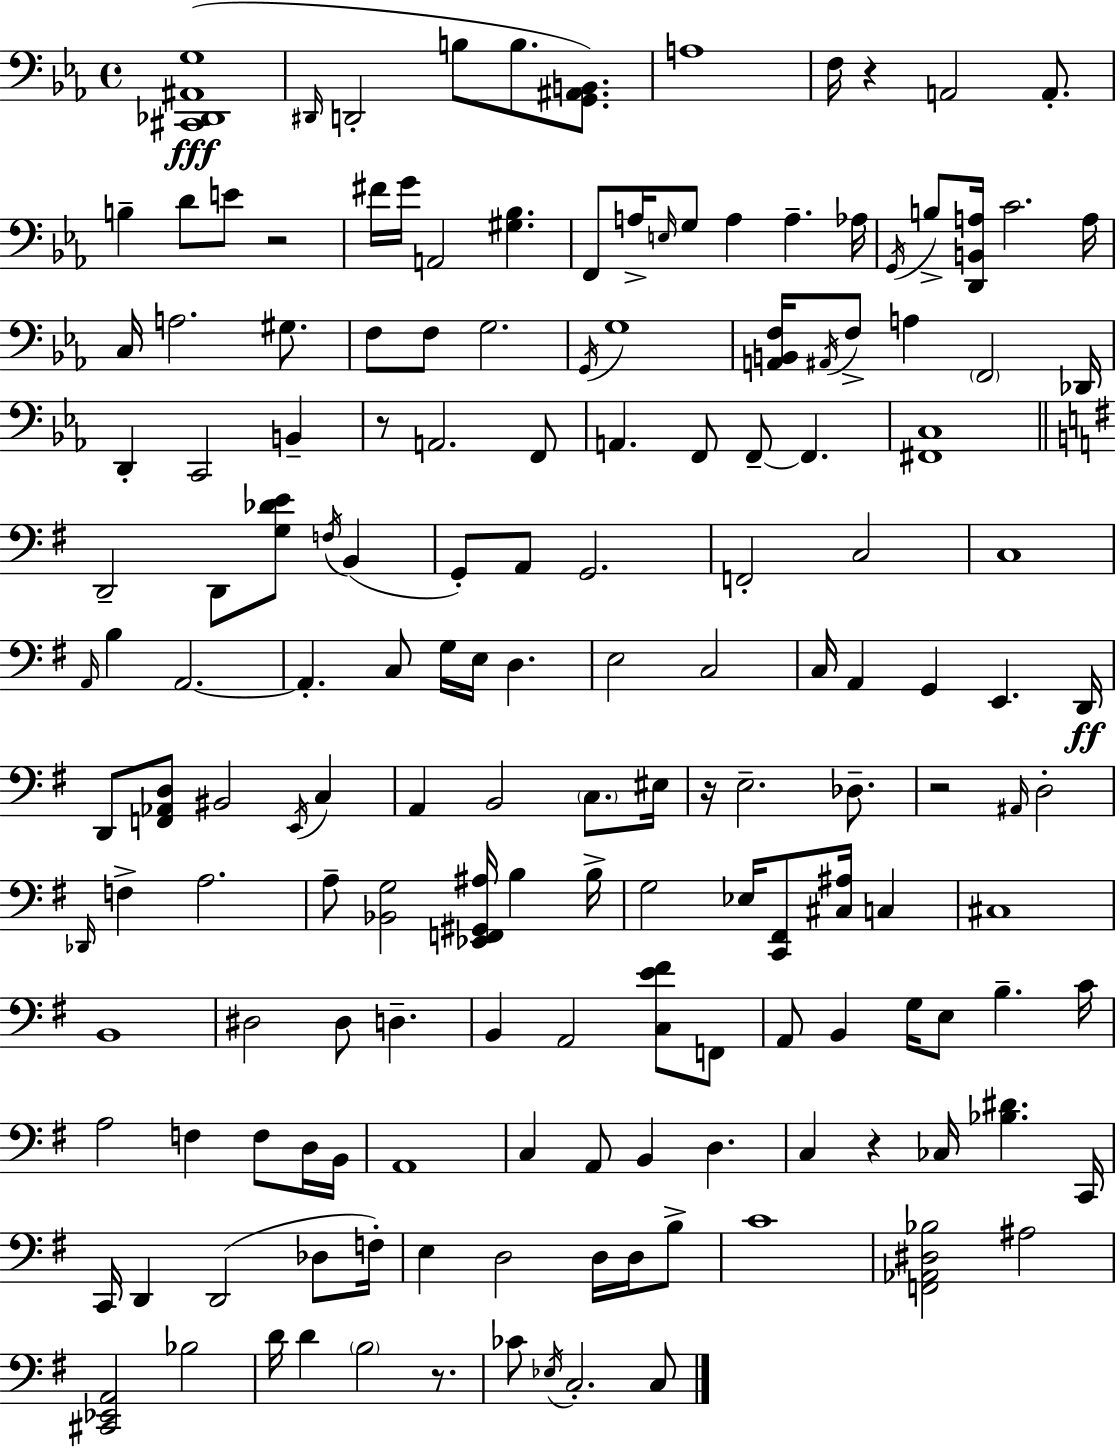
X:1
T:
M:C
L:1/8
K:Cm clef=bass
(!fff![^C,,_D,,^A,,G,]8 | {^D,,/2} .=D,,4 =B, =B,3/2 [G,,^A,,=B,,]3/2) | =A,8 | F,/2 z2 =A,,4 .=A,,3/2 |
!tenuto!=B,2 D =E z4 | ^F/2 G/2 =A,,4 [^G,B,]3 | F,, !accent!=A,/2 {=E,/2} G, =A,2 !tenuto!=A,3 _A,/2 | {/G,,/2} !accent!=B, [D,,=B,,=A,]/2 C6 =A,/2 |
C,/2 =A,6 ^G,3/2 | F, F, G,6 | {/G,,/2} G,8 | [=A,,=B,,F,]/2 {/^A,,/2} !accent!F, =A,2 F,,4 _D,,/2 |
.D,,2 C,,4 !tenuto!=B,,2 | z =A,,6 F,, | =A,,3 F,, !tenuto!F,,- F,,3 | [^F,,C,]8 ||
K:G clef=bass
!tenuto!D,,4 D,, [G,_DE] {/=F,/2} (B,,2 | .G,,) A,, G,,6 | .=F,,4 C,4 | C,8 |
{A,,/2} B,2 A,,6- | .A,,3 C, G,/2 E,/2 D,3 | E,4 C,4 | C,/2 A,,2 G,,2 E,,3 !ff!D,,/2 |
D,, [=F,,_A,,D,] ^B,,4 {/E,,/2} C,2 | A,,2 B,,4 C,3/2 ^E,/2 | z/2 !tenuto!E,6 !tenuto!_D,3/2 | z4 {^A,,/2} .D,4 |
{_D,,/2} !accent!=F,2 A,6 | !tenuto!A, [_B,,G,]4 [_E,,=F,,^G,,^A,]/2 =B,2 !accent!=B,/2 | G,4 _E,/2 [C,,F,,] [^C,^A,]/2 =C,2 | ^C,8 |
B,,8 | ^D,4 ^D, !tenuto!=D,3 | B,,2 A,,4 [C,EF] =F,, | A,, B,,2 G,/2 E, !tenuto!B,3 C/2 |
A,4 =F,2 =F, D,/2 B,,/2 | A,,8 | C,2 A,, B,,2 D,3 | C,2 z2 _C,/2 [_B,^D]3 =C,,/2 |
C,,/2 D,,2 (D,,4 _D, .=F,/2) | E,2 D,4 D,/2 D,/2 !accent!B, | C8 | [=F,,_A,,^D,_B,]4 ^A,4 |
[^C,,_E,,A,,]4 _B,4 | D/2 D2 B,4 z3/2 | _C {/_E,/2} .=C,6 =C, |]